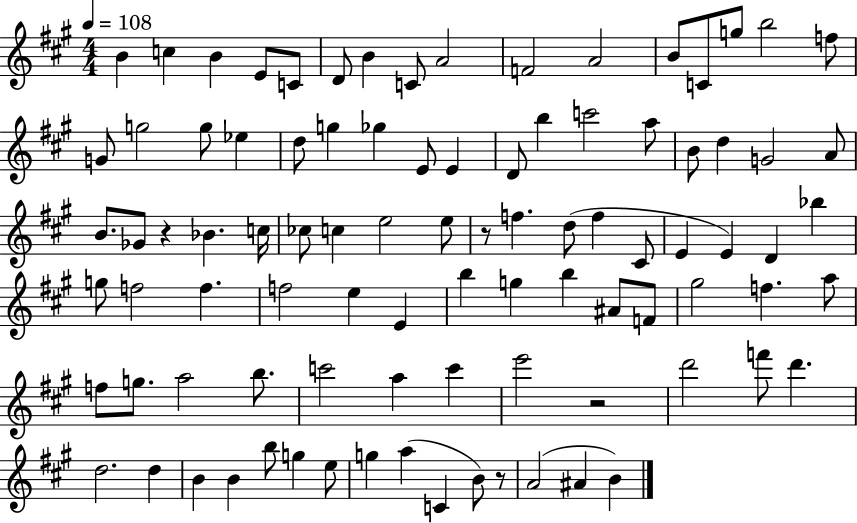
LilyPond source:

{
  \clef treble
  \numericTimeSignature
  \time 4/4
  \key a \major
  \tempo 4 = 108
  b'4 c''4 b'4 e'8 c'8 | d'8 b'4 c'8 a'2 | f'2 a'2 | b'8 c'8 g''8 b''2 f''8 | \break g'8 g''2 g''8 ees''4 | d''8 g''4 ges''4 e'8 e'4 | d'8 b''4 c'''2 a''8 | b'8 d''4 g'2 a'8 | \break b'8. ges'8 r4 bes'4. c''16 | ces''8 c''4 e''2 e''8 | r8 f''4. d''8( f''4 cis'8 | e'4 e'4) d'4 bes''4 | \break g''8 f''2 f''4. | f''2 e''4 e'4 | b''4 g''4 b''4 ais'8 f'8 | gis''2 f''4. a''8 | \break f''8 g''8. a''2 b''8. | c'''2 a''4 c'''4 | e'''2 r2 | d'''2 f'''8 d'''4. | \break d''2. d''4 | b'4 b'4 b''8 g''4 e''8 | g''4 a''4( c'4 b'8) r8 | a'2( ais'4 b'4) | \break \bar "|."
}